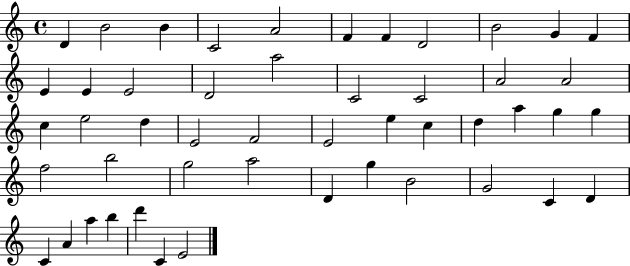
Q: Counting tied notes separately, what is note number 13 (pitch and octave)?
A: E4